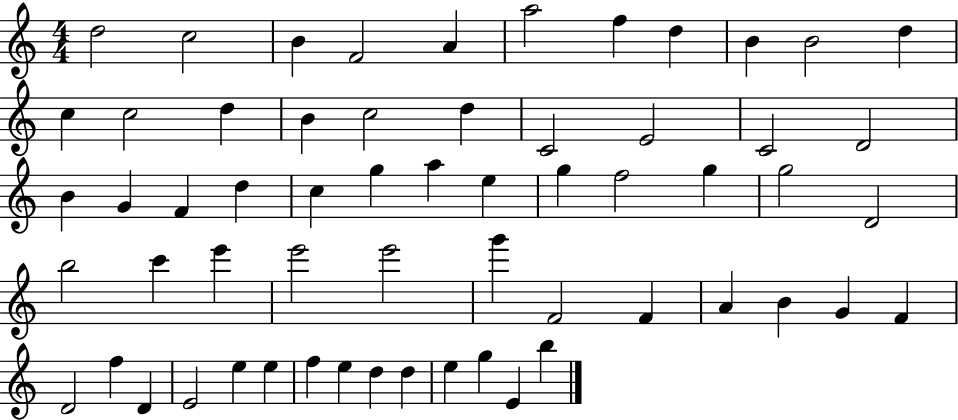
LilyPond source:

{
  \clef treble
  \numericTimeSignature
  \time 4/4
  \key c \major
  d''2 c''2 | b'4 f'2 a'4 | a''2 f''4 d''4 | b'4 b'2 d''4 | \break c''4 c''2 d''4 | b'4 c''2 d''4 | c'2 e'2 | c'2 d'2 | \break b'4 g'4 f'4 d''4 | c''4 g''4 a''4 e''4 | g''4 f''2 g''4 | g''2 d'2 | \break b''2 c'''4 e'''4 | e'''2 e'''2 | g'''4 f'2 f'4 | a'4 b'4 g'4 f'4 | \break d'2 f''4 d'4 | e'2 e''4 e''4 | f''4 e''4 d''4 d''4 | e''4 g''4 e'4 b''4 | \break \bar "|."
}